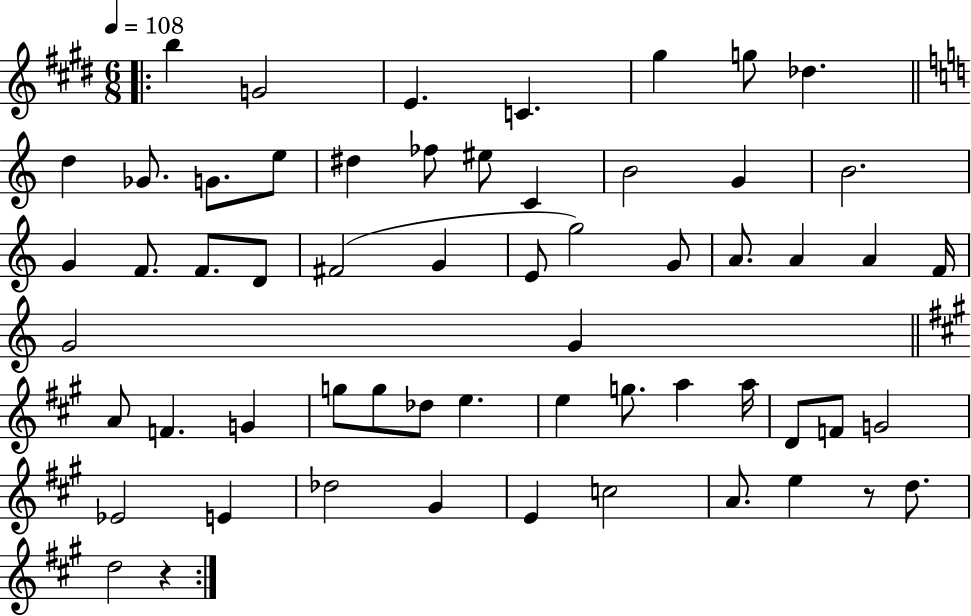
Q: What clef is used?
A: treble